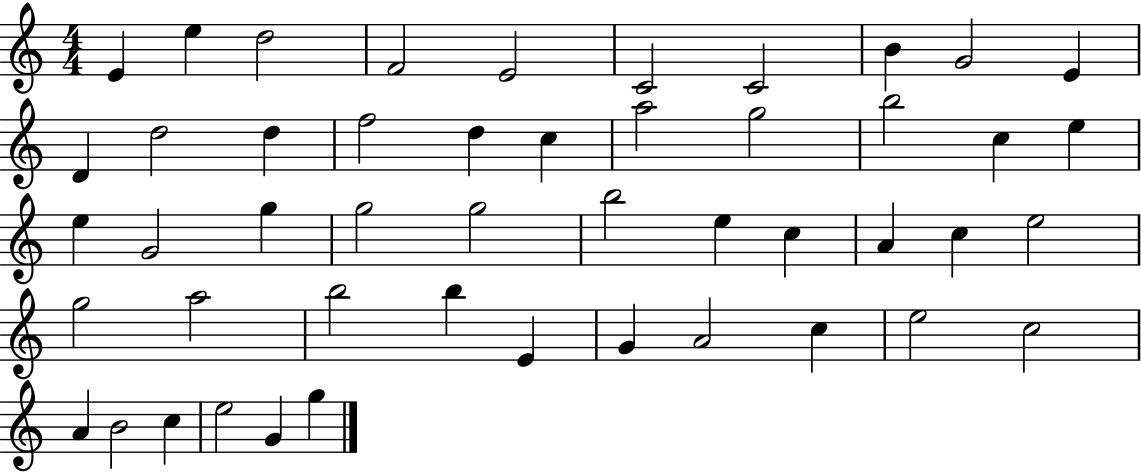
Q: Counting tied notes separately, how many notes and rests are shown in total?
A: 48